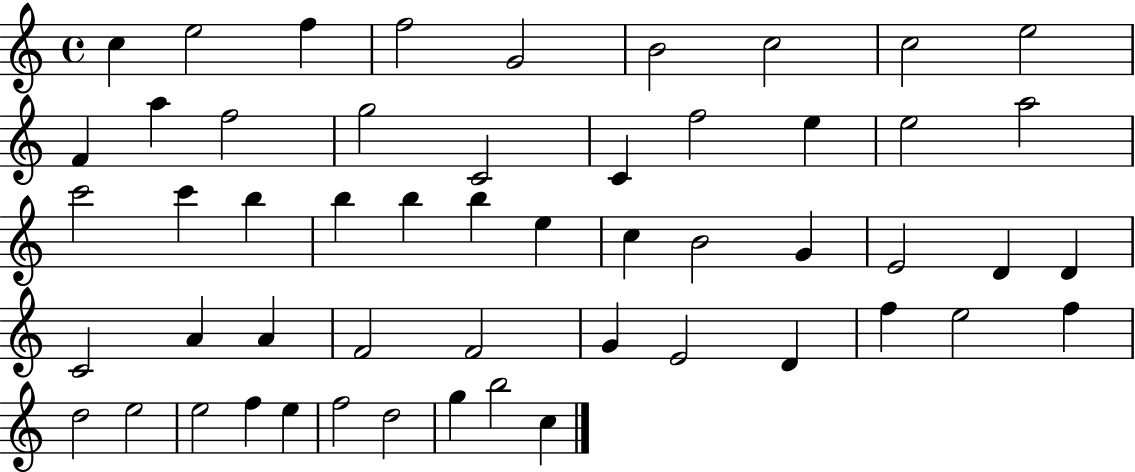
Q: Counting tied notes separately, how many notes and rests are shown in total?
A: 53